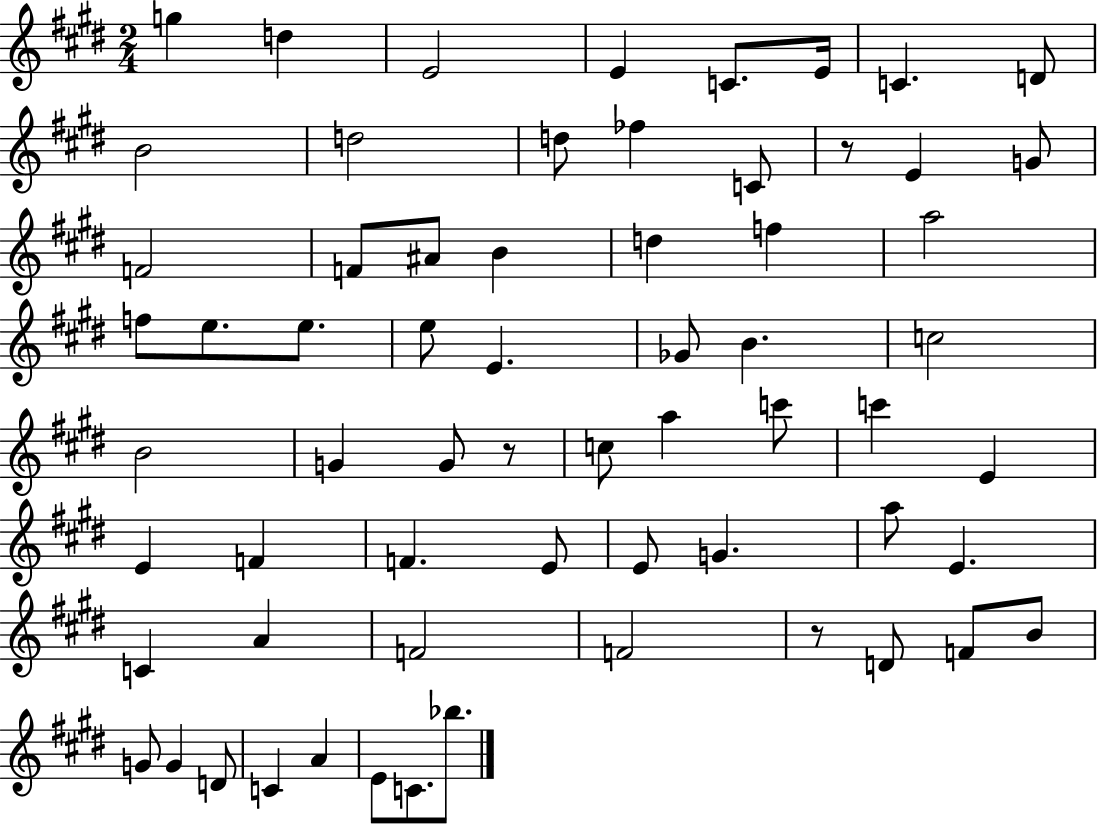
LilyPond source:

{
  \clef treble
  \numericTimeSignature
  \time 2/4
  \key e \major
  g''4 d''4 | e'2 | e'4 c'8. e'16 | c'4. d'8 | \break b'2 | d''2 | d''8 fes''4 c'8 | r8 e'4 g'8 | \break f'2 | f'8 ais'8 b'4 | d''4 f''4 | a''2 | \break f''8 e''8. e''8. | e''8 e'4. | ges'8 b'4. | c''2 | \break b'2 | g'4 g'8 r8 | c''8 a''4 c'''8 | c'''4 e'4 | \break e'4 f'4 | f'4. e'8 | e'8 g'4. | a''8 e'4. | \break c'4 a'4 | f'2 | f'2 | r8 d'8 f'8 b'8 | \break g'8 g'4 d'8 | c'4 a'4 | e'8 c'8. bes''8. | \bar "|."
}